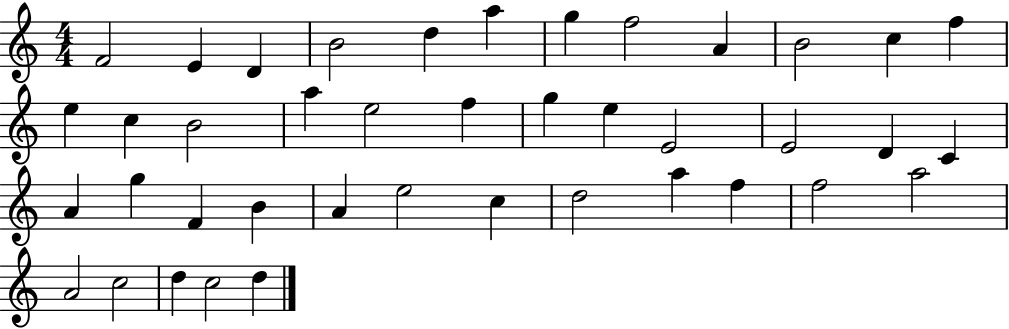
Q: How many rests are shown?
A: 0